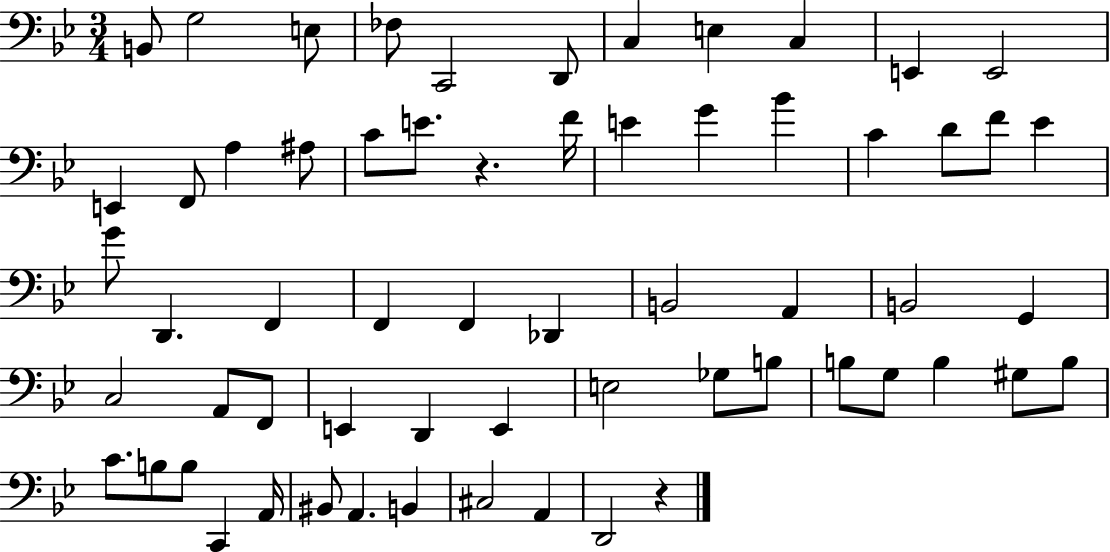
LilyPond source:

{
  \clef bass
  \numericTimeSignature
  \time 3/4
  \key bes \major
  b,8 g2 e8 | fes8 c,2 d,8 | c4 e4 c4 | e,4 e,2 | \break e,4 f,8 a4 ais8 | c'8 e'8. r4. f'16 | e'4 g'4 bes'4 | c'4 d'8 f'8 ees'4 | \break g'8 d,4. f,4 | f,4 f,4 des,4 | b,2 a,4 | b,2 g,4 | \break c2 a,8 f,8 | e,4 d,4 e,4 | e2 ges8 b8 | b8 g8 b4 gis8 b8 | \break c'8. b8 b8 c,4 a,16 | bis,8 a,4. b,4 | cis2 a,4 | d,2 r4 | \break \bar "|."
}